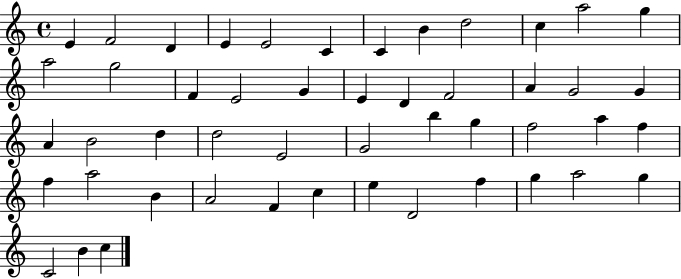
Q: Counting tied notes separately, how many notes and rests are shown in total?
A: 49